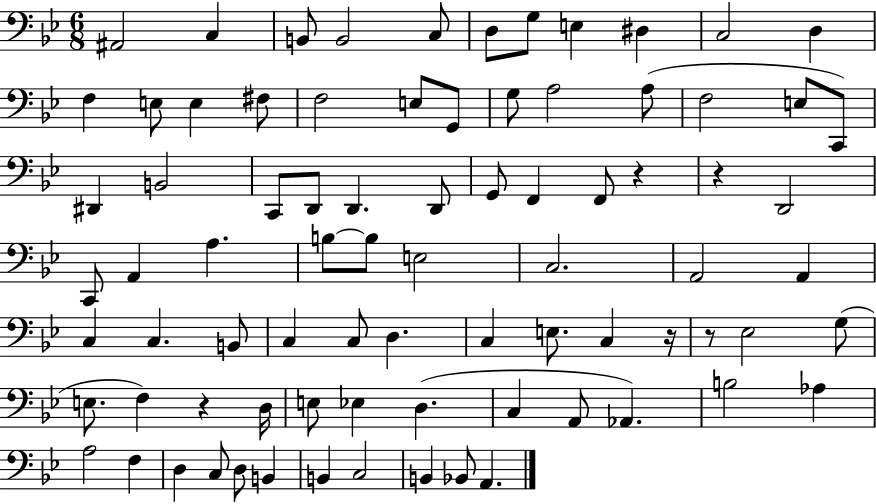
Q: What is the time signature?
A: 6/8